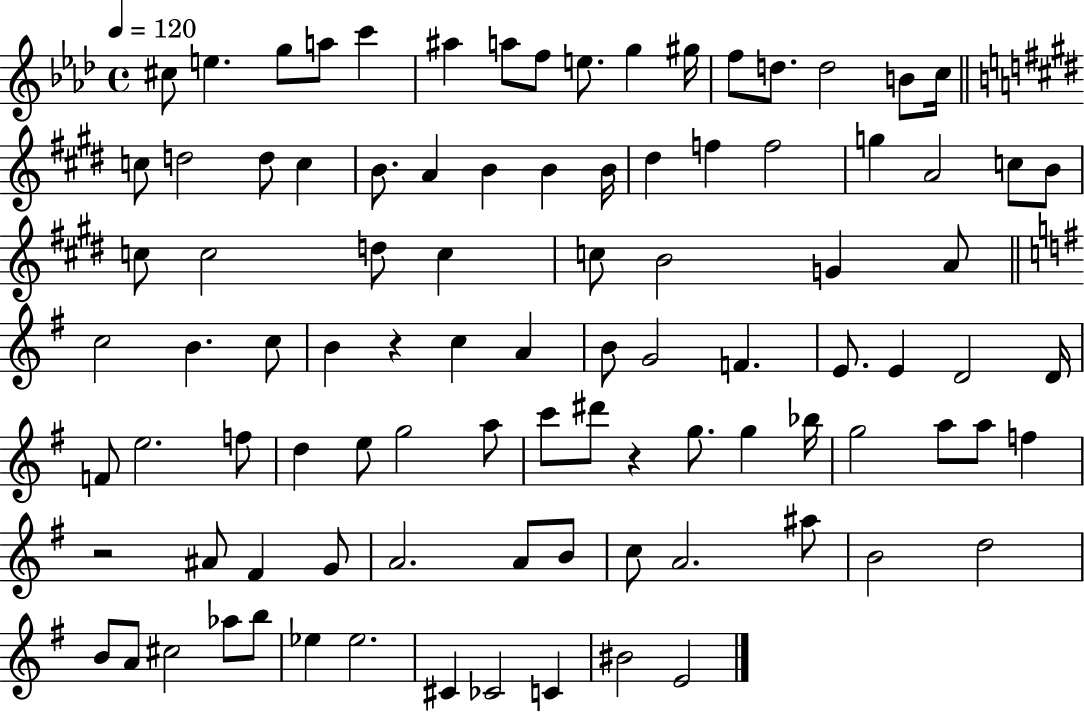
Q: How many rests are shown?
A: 3